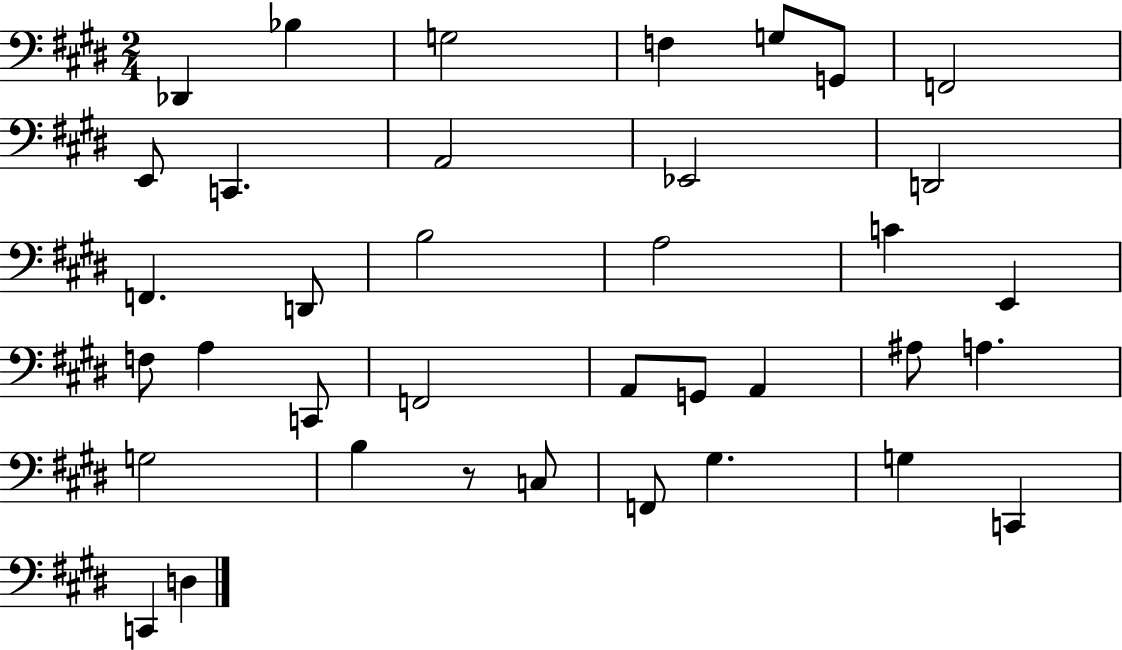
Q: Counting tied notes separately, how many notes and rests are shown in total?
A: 37